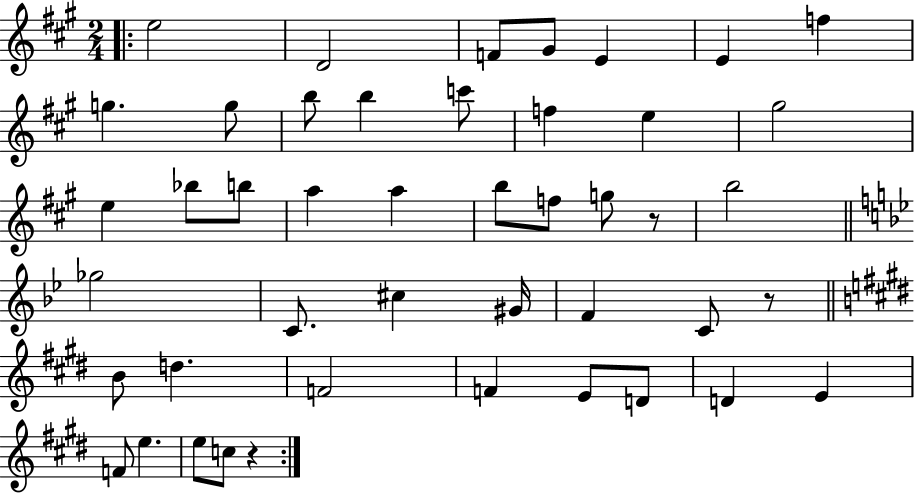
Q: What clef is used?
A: treble